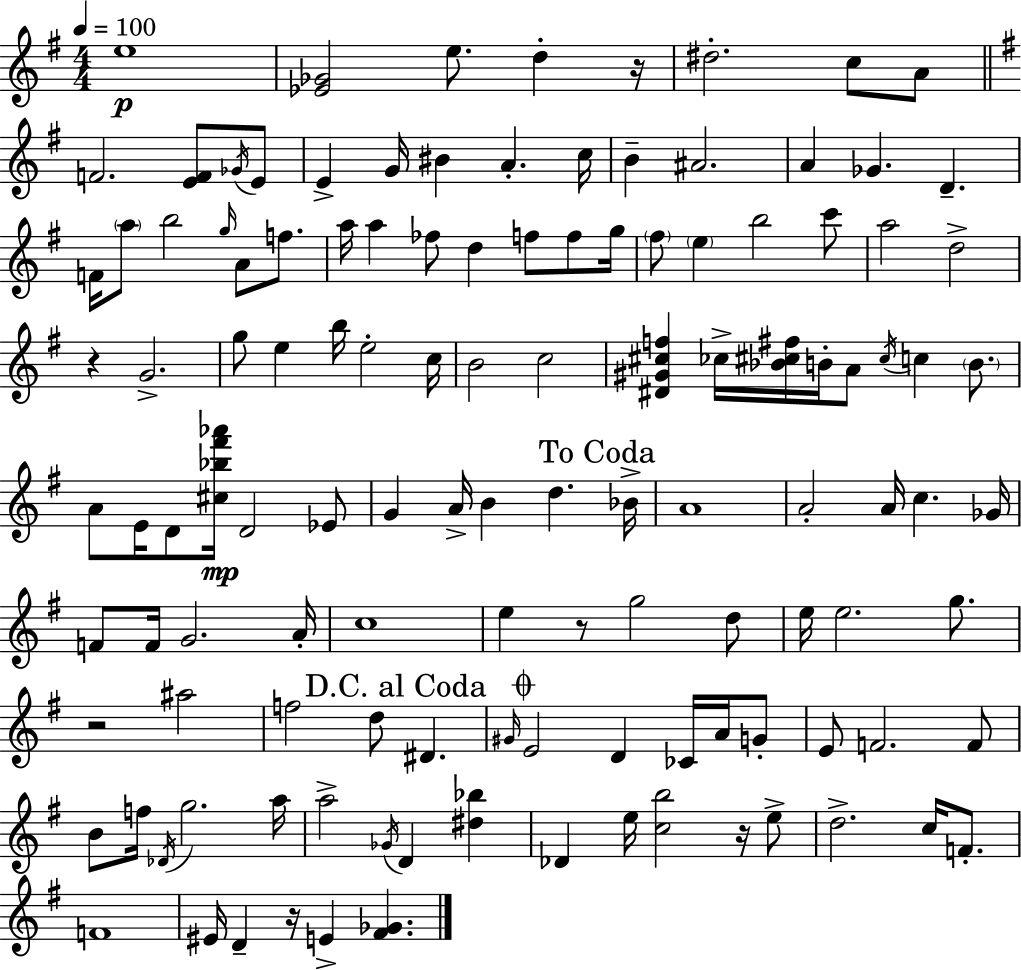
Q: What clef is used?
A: treble